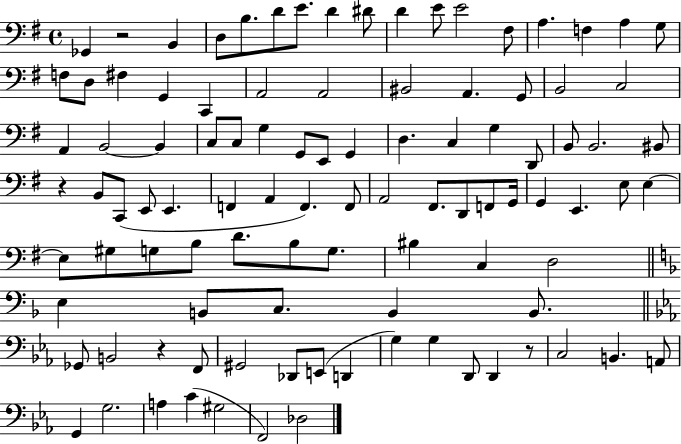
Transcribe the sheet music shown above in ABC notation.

X:1
T:
M:C
L:1/8
K:G clef=bass
_G,,2 z4 B,,2 | D, B,3/2 D E3/2 D2 ^D | D2 E E4 F, | A,3 =F,2 A,2 G, |
=F, D, ^F,2 G,,2 C,,2 | A,,4 A,,4 | ^B,,4 A,,3 G,, | B,,4 C,4 |
A,,2 B,,4- B,,2 | C, C, G,2 G,, E,, G,,2 | D,3 C,2 G,2 D,, | B,, B,,6 ^B,, |
z2 B,, (C,, E,, E,,3 | =F,,2 A,,2 =F,,3) =F,, | A,,4 F,,3/2 D,, =F,, G,,/2 | G,,2 E,,3 E, E,2- |
E, ^G, =G, B, D3/2 B, =G,3/2 | ^B,2 C,2 D,4 ||
K:F clef=bass
E,2 =B,, C,3/2 =B,,2 =B,,3/2 ||
K:Cm clef=bass
_G,, =B,,4 z2 F,, | ^G,,4 _D,, (=E,, =D,,2 | G,2) G,2 D,, D,,2 z | C,4 =B,,3 =A,, |
G,,2 G,6 | =A,2 (C2 ^G,4 | F,,4) _D,4 |]